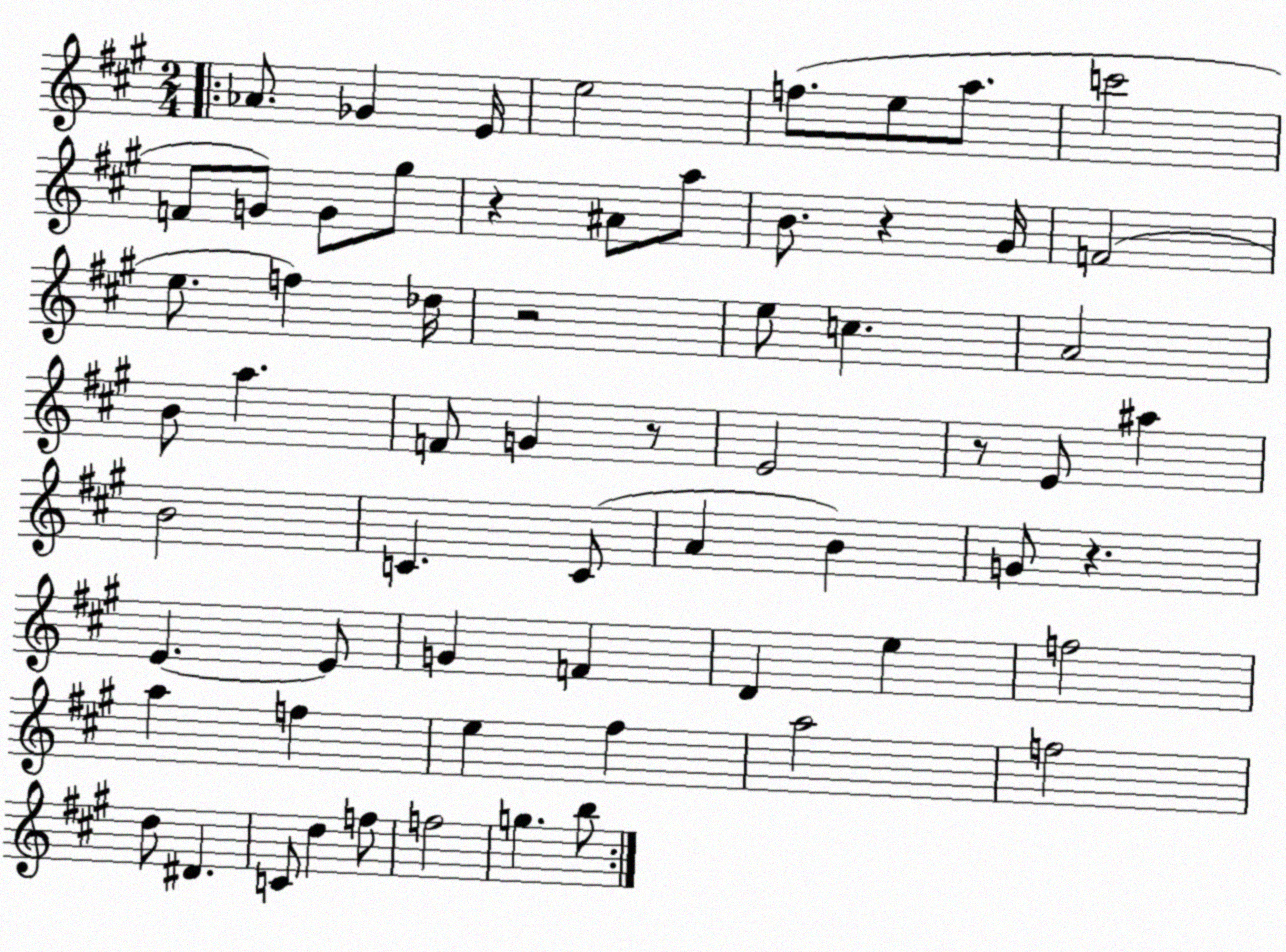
X:1
T:
M:2/4
L:1/8
K:A
|: _A3/2 _G2 E/2 | e4 | (=f3/2 e a3/2 | =c'4 |
=F =G) =G ^g | z2 ^A =a | B3/2 z2 G/2 | (=F4 |
e3/2 =f2) _d/2 | z4 | e =c3 | A4 |
B a3 | =F =G2 z | E4 | z E ^a2 |
B4 | =C3 (=C | A2 B2) | =G z3 |
E3- E | =G2 =F2 | D2 e2 | =f4 |
a2 =f2 | e2 f2 | a4 | =f4 |
d ^D3 | =C d2 =f | =f4 | =g3 b :|